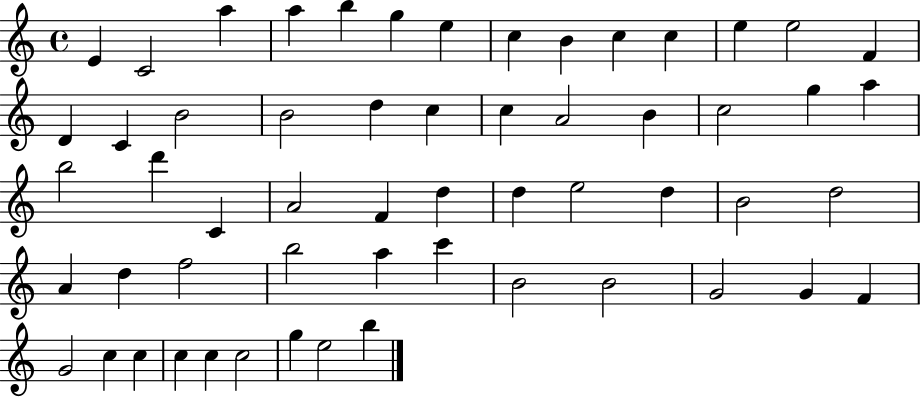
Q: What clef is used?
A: treble